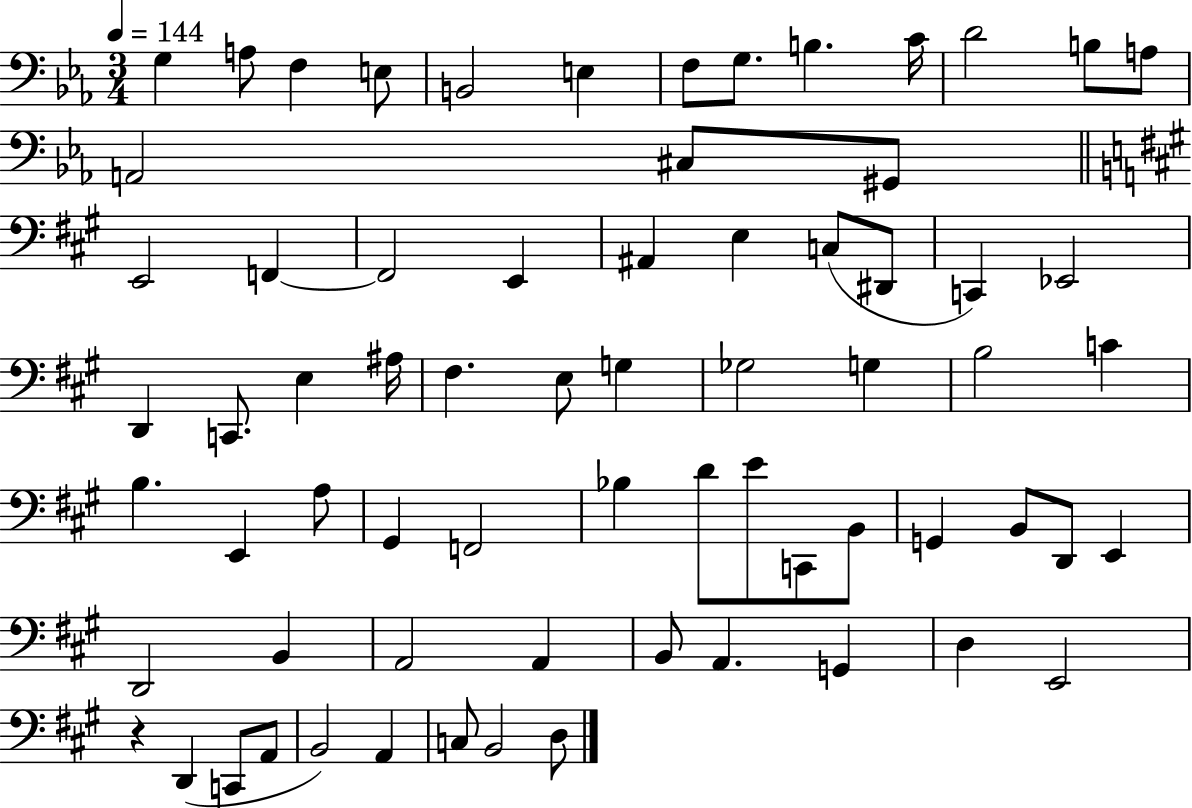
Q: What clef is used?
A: bass